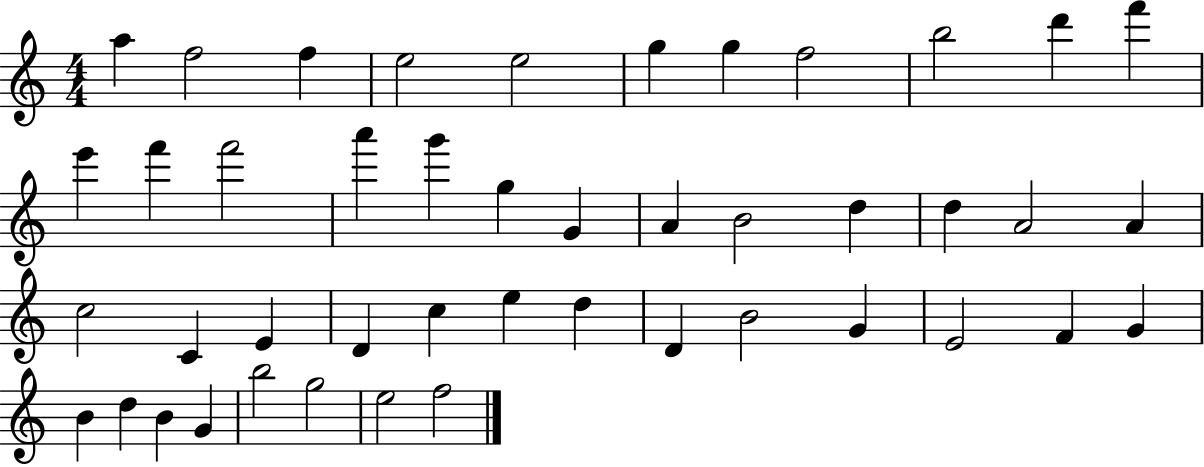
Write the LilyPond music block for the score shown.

{
  \clef treble
  \numericTimeSignature
  \time 4/4
  \key c \major
  a''4 f''2 f''4 | e''2 e''2 | g''4 g''4 f''2 | b''2 d'''4 f'''4 | \break e'''4 f'''4 f'''2 | a'''4 g'''4 g''4 g'4 | a'4 b'2 d''4 | d''4 a'2 a'4 | \break c''2 c'4 e'4 | d'4 c''4 e''4 d''4 | d'4 b'2 g'4 | e'2 f'4 g'4 | \break b'4 d''4 b'4 g'4 | b''2 g''2 | e''2 f''2 | \bar "|."
}